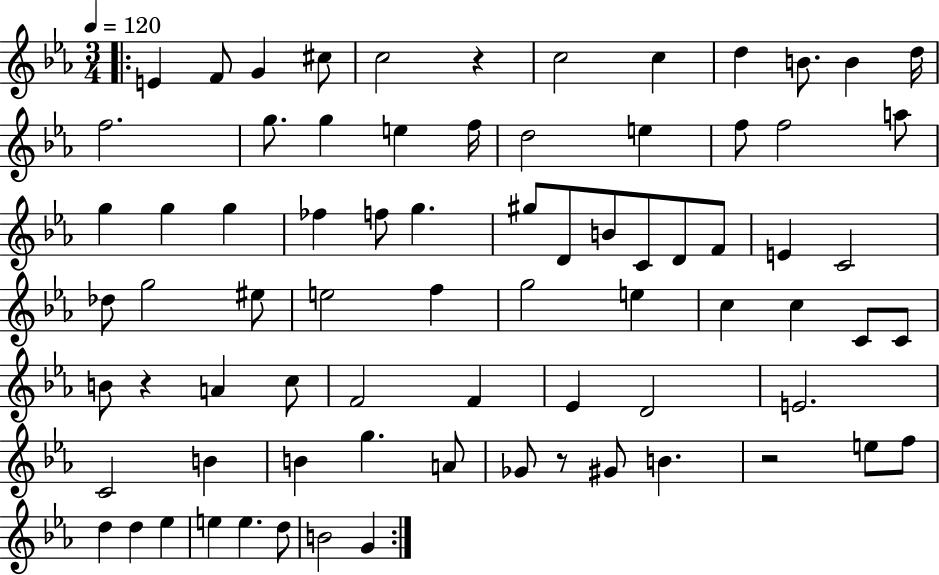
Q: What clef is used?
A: treble